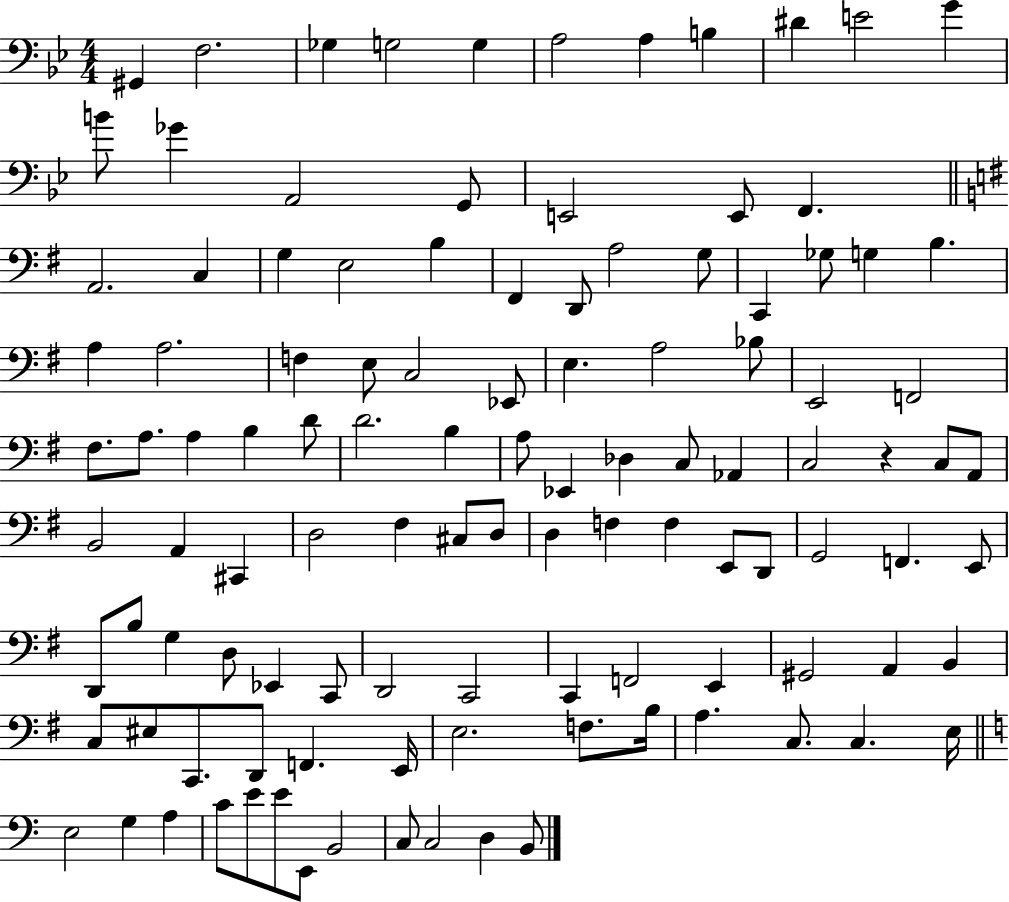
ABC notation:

X:1
T:
M:4/4
L:1/8
K:Bb clef=bass
^G,,2 F,6 | _G,2 =G,4 =G,2 | A,4 A,2 =B,2 | ^D2 =E4 G2 |
=B _G2 A,,4 =G,, | =E,,4 =E,, F,,3 ||
K:G clef=bass
A,,6 C,2 | G,2 E,4 B,2 | F,,2 D,, A,4 G, | C,,2 _G, =G,2 B,3 |
A,2 A,6 | =F,2 E, C,4 _E,, | E,3 A,4 _B, | E,,4 =F,,4 |
F,3/2 A,3/2 A,2 B,2 D | D6 B,2 | A, _E,,2 _D,2 C, _A,,2 | C,4 z2 C, A,, |
B,,4 A,,2 ^C,,2 | D,4 F,2 ^C, D, | D,2 =F,2 =F,2 E,, D,, | G,,4 =F,,3 E,, |
D,, B, G,2 D, _E,,2 C,, | D,,4 C,,4 | C,,2 =F,,4 E,,2 | ^G,,4 A,,2 B,,2 |
C, ^E, C,,3/2 D,, =F,,3 =E,,/2 | E,6 =F,3/2 B,/2 | A,3 C,3/2 C,3 E,/2 ||
K:Am clef=bass
E,4 G,2 A,2 | C E E E,, B,,4 | C, C,4 D,2 B,, |]